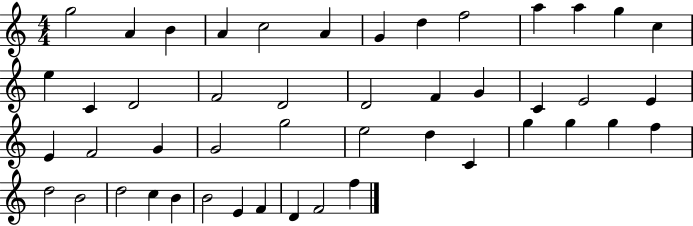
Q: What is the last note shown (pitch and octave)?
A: F5